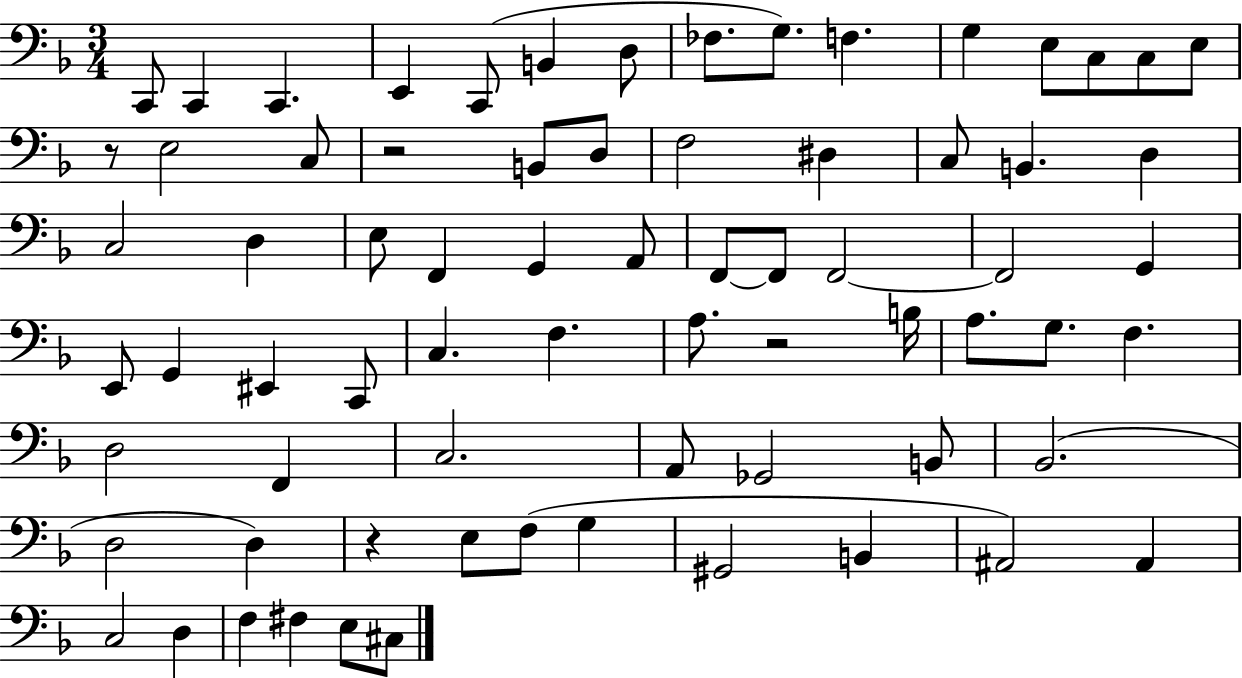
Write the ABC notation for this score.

X:1
T:
M:3/4
L:1/8
K:F clef=bass
C,, C,,2 C,,3 | E,,2 (C,, =B,,2 D, | _F,3/2 G,3/2) =F,3 | G,2 E, C, C, E, |
z E,4 C, | z4 =B,, D, | F,4 ^D,2 | C, =B,,3 D,2 |
C,4 D,2 | E, F,,2 G,,2 A,, | F,,- F,, F,,4- | F,,4 G,,2 |
E,, G,,2 ^E,,2 C,, | C,3 F,3 | A,3/2 z4 =B,/2 | A,3/2 G,3/2 F,3 |
D,4 F,,2 | C,6 | A,, _G,,4 =B,, | (B,,6 |
D,4 D,2) | z2 E, (F, G,2 | ^G,,4 =B,,2 | ^A,,4) ^A,,2 |
C,4 D,2 | F,2 ^F,2 E, ^C, |]